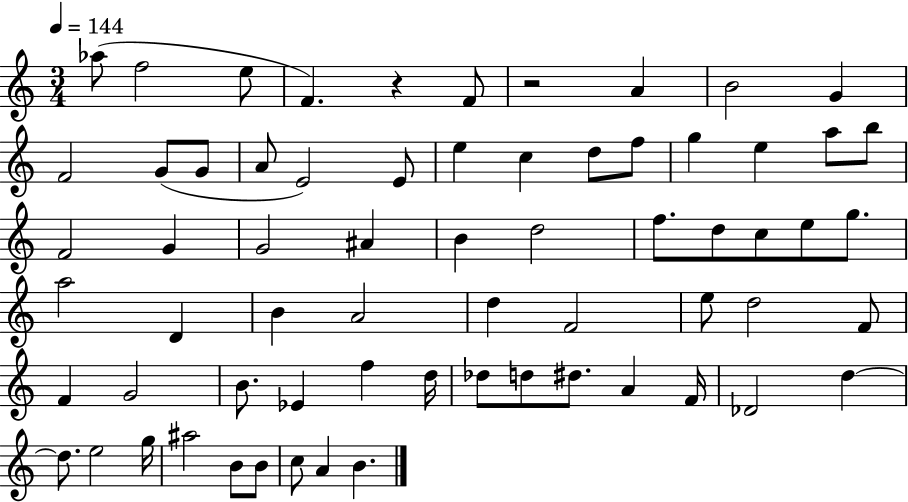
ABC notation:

X:1
T:
M:3/4
L:1/8
Q:1/4=144
K:C
(_a f4 e | F3) z2 F | z4 A2 | B4 G2 |
F4 (G G | A E4) E | e2 c2 d f | g2 e2 a b |
F4 G2 | G4 ^A2 | B2 d4 | f3/2 d c e g3/2 |
a4 D2 | B2 A4 | d2 F4 | e d4 F |
F2 G4 | B3/2 _E2 f2 d/2 | _d =d ^d3/2 A2 F/2 | _D4 =d2- |
d3/2 e4 g/2 | ^a4 B B | c A2 B3 |]